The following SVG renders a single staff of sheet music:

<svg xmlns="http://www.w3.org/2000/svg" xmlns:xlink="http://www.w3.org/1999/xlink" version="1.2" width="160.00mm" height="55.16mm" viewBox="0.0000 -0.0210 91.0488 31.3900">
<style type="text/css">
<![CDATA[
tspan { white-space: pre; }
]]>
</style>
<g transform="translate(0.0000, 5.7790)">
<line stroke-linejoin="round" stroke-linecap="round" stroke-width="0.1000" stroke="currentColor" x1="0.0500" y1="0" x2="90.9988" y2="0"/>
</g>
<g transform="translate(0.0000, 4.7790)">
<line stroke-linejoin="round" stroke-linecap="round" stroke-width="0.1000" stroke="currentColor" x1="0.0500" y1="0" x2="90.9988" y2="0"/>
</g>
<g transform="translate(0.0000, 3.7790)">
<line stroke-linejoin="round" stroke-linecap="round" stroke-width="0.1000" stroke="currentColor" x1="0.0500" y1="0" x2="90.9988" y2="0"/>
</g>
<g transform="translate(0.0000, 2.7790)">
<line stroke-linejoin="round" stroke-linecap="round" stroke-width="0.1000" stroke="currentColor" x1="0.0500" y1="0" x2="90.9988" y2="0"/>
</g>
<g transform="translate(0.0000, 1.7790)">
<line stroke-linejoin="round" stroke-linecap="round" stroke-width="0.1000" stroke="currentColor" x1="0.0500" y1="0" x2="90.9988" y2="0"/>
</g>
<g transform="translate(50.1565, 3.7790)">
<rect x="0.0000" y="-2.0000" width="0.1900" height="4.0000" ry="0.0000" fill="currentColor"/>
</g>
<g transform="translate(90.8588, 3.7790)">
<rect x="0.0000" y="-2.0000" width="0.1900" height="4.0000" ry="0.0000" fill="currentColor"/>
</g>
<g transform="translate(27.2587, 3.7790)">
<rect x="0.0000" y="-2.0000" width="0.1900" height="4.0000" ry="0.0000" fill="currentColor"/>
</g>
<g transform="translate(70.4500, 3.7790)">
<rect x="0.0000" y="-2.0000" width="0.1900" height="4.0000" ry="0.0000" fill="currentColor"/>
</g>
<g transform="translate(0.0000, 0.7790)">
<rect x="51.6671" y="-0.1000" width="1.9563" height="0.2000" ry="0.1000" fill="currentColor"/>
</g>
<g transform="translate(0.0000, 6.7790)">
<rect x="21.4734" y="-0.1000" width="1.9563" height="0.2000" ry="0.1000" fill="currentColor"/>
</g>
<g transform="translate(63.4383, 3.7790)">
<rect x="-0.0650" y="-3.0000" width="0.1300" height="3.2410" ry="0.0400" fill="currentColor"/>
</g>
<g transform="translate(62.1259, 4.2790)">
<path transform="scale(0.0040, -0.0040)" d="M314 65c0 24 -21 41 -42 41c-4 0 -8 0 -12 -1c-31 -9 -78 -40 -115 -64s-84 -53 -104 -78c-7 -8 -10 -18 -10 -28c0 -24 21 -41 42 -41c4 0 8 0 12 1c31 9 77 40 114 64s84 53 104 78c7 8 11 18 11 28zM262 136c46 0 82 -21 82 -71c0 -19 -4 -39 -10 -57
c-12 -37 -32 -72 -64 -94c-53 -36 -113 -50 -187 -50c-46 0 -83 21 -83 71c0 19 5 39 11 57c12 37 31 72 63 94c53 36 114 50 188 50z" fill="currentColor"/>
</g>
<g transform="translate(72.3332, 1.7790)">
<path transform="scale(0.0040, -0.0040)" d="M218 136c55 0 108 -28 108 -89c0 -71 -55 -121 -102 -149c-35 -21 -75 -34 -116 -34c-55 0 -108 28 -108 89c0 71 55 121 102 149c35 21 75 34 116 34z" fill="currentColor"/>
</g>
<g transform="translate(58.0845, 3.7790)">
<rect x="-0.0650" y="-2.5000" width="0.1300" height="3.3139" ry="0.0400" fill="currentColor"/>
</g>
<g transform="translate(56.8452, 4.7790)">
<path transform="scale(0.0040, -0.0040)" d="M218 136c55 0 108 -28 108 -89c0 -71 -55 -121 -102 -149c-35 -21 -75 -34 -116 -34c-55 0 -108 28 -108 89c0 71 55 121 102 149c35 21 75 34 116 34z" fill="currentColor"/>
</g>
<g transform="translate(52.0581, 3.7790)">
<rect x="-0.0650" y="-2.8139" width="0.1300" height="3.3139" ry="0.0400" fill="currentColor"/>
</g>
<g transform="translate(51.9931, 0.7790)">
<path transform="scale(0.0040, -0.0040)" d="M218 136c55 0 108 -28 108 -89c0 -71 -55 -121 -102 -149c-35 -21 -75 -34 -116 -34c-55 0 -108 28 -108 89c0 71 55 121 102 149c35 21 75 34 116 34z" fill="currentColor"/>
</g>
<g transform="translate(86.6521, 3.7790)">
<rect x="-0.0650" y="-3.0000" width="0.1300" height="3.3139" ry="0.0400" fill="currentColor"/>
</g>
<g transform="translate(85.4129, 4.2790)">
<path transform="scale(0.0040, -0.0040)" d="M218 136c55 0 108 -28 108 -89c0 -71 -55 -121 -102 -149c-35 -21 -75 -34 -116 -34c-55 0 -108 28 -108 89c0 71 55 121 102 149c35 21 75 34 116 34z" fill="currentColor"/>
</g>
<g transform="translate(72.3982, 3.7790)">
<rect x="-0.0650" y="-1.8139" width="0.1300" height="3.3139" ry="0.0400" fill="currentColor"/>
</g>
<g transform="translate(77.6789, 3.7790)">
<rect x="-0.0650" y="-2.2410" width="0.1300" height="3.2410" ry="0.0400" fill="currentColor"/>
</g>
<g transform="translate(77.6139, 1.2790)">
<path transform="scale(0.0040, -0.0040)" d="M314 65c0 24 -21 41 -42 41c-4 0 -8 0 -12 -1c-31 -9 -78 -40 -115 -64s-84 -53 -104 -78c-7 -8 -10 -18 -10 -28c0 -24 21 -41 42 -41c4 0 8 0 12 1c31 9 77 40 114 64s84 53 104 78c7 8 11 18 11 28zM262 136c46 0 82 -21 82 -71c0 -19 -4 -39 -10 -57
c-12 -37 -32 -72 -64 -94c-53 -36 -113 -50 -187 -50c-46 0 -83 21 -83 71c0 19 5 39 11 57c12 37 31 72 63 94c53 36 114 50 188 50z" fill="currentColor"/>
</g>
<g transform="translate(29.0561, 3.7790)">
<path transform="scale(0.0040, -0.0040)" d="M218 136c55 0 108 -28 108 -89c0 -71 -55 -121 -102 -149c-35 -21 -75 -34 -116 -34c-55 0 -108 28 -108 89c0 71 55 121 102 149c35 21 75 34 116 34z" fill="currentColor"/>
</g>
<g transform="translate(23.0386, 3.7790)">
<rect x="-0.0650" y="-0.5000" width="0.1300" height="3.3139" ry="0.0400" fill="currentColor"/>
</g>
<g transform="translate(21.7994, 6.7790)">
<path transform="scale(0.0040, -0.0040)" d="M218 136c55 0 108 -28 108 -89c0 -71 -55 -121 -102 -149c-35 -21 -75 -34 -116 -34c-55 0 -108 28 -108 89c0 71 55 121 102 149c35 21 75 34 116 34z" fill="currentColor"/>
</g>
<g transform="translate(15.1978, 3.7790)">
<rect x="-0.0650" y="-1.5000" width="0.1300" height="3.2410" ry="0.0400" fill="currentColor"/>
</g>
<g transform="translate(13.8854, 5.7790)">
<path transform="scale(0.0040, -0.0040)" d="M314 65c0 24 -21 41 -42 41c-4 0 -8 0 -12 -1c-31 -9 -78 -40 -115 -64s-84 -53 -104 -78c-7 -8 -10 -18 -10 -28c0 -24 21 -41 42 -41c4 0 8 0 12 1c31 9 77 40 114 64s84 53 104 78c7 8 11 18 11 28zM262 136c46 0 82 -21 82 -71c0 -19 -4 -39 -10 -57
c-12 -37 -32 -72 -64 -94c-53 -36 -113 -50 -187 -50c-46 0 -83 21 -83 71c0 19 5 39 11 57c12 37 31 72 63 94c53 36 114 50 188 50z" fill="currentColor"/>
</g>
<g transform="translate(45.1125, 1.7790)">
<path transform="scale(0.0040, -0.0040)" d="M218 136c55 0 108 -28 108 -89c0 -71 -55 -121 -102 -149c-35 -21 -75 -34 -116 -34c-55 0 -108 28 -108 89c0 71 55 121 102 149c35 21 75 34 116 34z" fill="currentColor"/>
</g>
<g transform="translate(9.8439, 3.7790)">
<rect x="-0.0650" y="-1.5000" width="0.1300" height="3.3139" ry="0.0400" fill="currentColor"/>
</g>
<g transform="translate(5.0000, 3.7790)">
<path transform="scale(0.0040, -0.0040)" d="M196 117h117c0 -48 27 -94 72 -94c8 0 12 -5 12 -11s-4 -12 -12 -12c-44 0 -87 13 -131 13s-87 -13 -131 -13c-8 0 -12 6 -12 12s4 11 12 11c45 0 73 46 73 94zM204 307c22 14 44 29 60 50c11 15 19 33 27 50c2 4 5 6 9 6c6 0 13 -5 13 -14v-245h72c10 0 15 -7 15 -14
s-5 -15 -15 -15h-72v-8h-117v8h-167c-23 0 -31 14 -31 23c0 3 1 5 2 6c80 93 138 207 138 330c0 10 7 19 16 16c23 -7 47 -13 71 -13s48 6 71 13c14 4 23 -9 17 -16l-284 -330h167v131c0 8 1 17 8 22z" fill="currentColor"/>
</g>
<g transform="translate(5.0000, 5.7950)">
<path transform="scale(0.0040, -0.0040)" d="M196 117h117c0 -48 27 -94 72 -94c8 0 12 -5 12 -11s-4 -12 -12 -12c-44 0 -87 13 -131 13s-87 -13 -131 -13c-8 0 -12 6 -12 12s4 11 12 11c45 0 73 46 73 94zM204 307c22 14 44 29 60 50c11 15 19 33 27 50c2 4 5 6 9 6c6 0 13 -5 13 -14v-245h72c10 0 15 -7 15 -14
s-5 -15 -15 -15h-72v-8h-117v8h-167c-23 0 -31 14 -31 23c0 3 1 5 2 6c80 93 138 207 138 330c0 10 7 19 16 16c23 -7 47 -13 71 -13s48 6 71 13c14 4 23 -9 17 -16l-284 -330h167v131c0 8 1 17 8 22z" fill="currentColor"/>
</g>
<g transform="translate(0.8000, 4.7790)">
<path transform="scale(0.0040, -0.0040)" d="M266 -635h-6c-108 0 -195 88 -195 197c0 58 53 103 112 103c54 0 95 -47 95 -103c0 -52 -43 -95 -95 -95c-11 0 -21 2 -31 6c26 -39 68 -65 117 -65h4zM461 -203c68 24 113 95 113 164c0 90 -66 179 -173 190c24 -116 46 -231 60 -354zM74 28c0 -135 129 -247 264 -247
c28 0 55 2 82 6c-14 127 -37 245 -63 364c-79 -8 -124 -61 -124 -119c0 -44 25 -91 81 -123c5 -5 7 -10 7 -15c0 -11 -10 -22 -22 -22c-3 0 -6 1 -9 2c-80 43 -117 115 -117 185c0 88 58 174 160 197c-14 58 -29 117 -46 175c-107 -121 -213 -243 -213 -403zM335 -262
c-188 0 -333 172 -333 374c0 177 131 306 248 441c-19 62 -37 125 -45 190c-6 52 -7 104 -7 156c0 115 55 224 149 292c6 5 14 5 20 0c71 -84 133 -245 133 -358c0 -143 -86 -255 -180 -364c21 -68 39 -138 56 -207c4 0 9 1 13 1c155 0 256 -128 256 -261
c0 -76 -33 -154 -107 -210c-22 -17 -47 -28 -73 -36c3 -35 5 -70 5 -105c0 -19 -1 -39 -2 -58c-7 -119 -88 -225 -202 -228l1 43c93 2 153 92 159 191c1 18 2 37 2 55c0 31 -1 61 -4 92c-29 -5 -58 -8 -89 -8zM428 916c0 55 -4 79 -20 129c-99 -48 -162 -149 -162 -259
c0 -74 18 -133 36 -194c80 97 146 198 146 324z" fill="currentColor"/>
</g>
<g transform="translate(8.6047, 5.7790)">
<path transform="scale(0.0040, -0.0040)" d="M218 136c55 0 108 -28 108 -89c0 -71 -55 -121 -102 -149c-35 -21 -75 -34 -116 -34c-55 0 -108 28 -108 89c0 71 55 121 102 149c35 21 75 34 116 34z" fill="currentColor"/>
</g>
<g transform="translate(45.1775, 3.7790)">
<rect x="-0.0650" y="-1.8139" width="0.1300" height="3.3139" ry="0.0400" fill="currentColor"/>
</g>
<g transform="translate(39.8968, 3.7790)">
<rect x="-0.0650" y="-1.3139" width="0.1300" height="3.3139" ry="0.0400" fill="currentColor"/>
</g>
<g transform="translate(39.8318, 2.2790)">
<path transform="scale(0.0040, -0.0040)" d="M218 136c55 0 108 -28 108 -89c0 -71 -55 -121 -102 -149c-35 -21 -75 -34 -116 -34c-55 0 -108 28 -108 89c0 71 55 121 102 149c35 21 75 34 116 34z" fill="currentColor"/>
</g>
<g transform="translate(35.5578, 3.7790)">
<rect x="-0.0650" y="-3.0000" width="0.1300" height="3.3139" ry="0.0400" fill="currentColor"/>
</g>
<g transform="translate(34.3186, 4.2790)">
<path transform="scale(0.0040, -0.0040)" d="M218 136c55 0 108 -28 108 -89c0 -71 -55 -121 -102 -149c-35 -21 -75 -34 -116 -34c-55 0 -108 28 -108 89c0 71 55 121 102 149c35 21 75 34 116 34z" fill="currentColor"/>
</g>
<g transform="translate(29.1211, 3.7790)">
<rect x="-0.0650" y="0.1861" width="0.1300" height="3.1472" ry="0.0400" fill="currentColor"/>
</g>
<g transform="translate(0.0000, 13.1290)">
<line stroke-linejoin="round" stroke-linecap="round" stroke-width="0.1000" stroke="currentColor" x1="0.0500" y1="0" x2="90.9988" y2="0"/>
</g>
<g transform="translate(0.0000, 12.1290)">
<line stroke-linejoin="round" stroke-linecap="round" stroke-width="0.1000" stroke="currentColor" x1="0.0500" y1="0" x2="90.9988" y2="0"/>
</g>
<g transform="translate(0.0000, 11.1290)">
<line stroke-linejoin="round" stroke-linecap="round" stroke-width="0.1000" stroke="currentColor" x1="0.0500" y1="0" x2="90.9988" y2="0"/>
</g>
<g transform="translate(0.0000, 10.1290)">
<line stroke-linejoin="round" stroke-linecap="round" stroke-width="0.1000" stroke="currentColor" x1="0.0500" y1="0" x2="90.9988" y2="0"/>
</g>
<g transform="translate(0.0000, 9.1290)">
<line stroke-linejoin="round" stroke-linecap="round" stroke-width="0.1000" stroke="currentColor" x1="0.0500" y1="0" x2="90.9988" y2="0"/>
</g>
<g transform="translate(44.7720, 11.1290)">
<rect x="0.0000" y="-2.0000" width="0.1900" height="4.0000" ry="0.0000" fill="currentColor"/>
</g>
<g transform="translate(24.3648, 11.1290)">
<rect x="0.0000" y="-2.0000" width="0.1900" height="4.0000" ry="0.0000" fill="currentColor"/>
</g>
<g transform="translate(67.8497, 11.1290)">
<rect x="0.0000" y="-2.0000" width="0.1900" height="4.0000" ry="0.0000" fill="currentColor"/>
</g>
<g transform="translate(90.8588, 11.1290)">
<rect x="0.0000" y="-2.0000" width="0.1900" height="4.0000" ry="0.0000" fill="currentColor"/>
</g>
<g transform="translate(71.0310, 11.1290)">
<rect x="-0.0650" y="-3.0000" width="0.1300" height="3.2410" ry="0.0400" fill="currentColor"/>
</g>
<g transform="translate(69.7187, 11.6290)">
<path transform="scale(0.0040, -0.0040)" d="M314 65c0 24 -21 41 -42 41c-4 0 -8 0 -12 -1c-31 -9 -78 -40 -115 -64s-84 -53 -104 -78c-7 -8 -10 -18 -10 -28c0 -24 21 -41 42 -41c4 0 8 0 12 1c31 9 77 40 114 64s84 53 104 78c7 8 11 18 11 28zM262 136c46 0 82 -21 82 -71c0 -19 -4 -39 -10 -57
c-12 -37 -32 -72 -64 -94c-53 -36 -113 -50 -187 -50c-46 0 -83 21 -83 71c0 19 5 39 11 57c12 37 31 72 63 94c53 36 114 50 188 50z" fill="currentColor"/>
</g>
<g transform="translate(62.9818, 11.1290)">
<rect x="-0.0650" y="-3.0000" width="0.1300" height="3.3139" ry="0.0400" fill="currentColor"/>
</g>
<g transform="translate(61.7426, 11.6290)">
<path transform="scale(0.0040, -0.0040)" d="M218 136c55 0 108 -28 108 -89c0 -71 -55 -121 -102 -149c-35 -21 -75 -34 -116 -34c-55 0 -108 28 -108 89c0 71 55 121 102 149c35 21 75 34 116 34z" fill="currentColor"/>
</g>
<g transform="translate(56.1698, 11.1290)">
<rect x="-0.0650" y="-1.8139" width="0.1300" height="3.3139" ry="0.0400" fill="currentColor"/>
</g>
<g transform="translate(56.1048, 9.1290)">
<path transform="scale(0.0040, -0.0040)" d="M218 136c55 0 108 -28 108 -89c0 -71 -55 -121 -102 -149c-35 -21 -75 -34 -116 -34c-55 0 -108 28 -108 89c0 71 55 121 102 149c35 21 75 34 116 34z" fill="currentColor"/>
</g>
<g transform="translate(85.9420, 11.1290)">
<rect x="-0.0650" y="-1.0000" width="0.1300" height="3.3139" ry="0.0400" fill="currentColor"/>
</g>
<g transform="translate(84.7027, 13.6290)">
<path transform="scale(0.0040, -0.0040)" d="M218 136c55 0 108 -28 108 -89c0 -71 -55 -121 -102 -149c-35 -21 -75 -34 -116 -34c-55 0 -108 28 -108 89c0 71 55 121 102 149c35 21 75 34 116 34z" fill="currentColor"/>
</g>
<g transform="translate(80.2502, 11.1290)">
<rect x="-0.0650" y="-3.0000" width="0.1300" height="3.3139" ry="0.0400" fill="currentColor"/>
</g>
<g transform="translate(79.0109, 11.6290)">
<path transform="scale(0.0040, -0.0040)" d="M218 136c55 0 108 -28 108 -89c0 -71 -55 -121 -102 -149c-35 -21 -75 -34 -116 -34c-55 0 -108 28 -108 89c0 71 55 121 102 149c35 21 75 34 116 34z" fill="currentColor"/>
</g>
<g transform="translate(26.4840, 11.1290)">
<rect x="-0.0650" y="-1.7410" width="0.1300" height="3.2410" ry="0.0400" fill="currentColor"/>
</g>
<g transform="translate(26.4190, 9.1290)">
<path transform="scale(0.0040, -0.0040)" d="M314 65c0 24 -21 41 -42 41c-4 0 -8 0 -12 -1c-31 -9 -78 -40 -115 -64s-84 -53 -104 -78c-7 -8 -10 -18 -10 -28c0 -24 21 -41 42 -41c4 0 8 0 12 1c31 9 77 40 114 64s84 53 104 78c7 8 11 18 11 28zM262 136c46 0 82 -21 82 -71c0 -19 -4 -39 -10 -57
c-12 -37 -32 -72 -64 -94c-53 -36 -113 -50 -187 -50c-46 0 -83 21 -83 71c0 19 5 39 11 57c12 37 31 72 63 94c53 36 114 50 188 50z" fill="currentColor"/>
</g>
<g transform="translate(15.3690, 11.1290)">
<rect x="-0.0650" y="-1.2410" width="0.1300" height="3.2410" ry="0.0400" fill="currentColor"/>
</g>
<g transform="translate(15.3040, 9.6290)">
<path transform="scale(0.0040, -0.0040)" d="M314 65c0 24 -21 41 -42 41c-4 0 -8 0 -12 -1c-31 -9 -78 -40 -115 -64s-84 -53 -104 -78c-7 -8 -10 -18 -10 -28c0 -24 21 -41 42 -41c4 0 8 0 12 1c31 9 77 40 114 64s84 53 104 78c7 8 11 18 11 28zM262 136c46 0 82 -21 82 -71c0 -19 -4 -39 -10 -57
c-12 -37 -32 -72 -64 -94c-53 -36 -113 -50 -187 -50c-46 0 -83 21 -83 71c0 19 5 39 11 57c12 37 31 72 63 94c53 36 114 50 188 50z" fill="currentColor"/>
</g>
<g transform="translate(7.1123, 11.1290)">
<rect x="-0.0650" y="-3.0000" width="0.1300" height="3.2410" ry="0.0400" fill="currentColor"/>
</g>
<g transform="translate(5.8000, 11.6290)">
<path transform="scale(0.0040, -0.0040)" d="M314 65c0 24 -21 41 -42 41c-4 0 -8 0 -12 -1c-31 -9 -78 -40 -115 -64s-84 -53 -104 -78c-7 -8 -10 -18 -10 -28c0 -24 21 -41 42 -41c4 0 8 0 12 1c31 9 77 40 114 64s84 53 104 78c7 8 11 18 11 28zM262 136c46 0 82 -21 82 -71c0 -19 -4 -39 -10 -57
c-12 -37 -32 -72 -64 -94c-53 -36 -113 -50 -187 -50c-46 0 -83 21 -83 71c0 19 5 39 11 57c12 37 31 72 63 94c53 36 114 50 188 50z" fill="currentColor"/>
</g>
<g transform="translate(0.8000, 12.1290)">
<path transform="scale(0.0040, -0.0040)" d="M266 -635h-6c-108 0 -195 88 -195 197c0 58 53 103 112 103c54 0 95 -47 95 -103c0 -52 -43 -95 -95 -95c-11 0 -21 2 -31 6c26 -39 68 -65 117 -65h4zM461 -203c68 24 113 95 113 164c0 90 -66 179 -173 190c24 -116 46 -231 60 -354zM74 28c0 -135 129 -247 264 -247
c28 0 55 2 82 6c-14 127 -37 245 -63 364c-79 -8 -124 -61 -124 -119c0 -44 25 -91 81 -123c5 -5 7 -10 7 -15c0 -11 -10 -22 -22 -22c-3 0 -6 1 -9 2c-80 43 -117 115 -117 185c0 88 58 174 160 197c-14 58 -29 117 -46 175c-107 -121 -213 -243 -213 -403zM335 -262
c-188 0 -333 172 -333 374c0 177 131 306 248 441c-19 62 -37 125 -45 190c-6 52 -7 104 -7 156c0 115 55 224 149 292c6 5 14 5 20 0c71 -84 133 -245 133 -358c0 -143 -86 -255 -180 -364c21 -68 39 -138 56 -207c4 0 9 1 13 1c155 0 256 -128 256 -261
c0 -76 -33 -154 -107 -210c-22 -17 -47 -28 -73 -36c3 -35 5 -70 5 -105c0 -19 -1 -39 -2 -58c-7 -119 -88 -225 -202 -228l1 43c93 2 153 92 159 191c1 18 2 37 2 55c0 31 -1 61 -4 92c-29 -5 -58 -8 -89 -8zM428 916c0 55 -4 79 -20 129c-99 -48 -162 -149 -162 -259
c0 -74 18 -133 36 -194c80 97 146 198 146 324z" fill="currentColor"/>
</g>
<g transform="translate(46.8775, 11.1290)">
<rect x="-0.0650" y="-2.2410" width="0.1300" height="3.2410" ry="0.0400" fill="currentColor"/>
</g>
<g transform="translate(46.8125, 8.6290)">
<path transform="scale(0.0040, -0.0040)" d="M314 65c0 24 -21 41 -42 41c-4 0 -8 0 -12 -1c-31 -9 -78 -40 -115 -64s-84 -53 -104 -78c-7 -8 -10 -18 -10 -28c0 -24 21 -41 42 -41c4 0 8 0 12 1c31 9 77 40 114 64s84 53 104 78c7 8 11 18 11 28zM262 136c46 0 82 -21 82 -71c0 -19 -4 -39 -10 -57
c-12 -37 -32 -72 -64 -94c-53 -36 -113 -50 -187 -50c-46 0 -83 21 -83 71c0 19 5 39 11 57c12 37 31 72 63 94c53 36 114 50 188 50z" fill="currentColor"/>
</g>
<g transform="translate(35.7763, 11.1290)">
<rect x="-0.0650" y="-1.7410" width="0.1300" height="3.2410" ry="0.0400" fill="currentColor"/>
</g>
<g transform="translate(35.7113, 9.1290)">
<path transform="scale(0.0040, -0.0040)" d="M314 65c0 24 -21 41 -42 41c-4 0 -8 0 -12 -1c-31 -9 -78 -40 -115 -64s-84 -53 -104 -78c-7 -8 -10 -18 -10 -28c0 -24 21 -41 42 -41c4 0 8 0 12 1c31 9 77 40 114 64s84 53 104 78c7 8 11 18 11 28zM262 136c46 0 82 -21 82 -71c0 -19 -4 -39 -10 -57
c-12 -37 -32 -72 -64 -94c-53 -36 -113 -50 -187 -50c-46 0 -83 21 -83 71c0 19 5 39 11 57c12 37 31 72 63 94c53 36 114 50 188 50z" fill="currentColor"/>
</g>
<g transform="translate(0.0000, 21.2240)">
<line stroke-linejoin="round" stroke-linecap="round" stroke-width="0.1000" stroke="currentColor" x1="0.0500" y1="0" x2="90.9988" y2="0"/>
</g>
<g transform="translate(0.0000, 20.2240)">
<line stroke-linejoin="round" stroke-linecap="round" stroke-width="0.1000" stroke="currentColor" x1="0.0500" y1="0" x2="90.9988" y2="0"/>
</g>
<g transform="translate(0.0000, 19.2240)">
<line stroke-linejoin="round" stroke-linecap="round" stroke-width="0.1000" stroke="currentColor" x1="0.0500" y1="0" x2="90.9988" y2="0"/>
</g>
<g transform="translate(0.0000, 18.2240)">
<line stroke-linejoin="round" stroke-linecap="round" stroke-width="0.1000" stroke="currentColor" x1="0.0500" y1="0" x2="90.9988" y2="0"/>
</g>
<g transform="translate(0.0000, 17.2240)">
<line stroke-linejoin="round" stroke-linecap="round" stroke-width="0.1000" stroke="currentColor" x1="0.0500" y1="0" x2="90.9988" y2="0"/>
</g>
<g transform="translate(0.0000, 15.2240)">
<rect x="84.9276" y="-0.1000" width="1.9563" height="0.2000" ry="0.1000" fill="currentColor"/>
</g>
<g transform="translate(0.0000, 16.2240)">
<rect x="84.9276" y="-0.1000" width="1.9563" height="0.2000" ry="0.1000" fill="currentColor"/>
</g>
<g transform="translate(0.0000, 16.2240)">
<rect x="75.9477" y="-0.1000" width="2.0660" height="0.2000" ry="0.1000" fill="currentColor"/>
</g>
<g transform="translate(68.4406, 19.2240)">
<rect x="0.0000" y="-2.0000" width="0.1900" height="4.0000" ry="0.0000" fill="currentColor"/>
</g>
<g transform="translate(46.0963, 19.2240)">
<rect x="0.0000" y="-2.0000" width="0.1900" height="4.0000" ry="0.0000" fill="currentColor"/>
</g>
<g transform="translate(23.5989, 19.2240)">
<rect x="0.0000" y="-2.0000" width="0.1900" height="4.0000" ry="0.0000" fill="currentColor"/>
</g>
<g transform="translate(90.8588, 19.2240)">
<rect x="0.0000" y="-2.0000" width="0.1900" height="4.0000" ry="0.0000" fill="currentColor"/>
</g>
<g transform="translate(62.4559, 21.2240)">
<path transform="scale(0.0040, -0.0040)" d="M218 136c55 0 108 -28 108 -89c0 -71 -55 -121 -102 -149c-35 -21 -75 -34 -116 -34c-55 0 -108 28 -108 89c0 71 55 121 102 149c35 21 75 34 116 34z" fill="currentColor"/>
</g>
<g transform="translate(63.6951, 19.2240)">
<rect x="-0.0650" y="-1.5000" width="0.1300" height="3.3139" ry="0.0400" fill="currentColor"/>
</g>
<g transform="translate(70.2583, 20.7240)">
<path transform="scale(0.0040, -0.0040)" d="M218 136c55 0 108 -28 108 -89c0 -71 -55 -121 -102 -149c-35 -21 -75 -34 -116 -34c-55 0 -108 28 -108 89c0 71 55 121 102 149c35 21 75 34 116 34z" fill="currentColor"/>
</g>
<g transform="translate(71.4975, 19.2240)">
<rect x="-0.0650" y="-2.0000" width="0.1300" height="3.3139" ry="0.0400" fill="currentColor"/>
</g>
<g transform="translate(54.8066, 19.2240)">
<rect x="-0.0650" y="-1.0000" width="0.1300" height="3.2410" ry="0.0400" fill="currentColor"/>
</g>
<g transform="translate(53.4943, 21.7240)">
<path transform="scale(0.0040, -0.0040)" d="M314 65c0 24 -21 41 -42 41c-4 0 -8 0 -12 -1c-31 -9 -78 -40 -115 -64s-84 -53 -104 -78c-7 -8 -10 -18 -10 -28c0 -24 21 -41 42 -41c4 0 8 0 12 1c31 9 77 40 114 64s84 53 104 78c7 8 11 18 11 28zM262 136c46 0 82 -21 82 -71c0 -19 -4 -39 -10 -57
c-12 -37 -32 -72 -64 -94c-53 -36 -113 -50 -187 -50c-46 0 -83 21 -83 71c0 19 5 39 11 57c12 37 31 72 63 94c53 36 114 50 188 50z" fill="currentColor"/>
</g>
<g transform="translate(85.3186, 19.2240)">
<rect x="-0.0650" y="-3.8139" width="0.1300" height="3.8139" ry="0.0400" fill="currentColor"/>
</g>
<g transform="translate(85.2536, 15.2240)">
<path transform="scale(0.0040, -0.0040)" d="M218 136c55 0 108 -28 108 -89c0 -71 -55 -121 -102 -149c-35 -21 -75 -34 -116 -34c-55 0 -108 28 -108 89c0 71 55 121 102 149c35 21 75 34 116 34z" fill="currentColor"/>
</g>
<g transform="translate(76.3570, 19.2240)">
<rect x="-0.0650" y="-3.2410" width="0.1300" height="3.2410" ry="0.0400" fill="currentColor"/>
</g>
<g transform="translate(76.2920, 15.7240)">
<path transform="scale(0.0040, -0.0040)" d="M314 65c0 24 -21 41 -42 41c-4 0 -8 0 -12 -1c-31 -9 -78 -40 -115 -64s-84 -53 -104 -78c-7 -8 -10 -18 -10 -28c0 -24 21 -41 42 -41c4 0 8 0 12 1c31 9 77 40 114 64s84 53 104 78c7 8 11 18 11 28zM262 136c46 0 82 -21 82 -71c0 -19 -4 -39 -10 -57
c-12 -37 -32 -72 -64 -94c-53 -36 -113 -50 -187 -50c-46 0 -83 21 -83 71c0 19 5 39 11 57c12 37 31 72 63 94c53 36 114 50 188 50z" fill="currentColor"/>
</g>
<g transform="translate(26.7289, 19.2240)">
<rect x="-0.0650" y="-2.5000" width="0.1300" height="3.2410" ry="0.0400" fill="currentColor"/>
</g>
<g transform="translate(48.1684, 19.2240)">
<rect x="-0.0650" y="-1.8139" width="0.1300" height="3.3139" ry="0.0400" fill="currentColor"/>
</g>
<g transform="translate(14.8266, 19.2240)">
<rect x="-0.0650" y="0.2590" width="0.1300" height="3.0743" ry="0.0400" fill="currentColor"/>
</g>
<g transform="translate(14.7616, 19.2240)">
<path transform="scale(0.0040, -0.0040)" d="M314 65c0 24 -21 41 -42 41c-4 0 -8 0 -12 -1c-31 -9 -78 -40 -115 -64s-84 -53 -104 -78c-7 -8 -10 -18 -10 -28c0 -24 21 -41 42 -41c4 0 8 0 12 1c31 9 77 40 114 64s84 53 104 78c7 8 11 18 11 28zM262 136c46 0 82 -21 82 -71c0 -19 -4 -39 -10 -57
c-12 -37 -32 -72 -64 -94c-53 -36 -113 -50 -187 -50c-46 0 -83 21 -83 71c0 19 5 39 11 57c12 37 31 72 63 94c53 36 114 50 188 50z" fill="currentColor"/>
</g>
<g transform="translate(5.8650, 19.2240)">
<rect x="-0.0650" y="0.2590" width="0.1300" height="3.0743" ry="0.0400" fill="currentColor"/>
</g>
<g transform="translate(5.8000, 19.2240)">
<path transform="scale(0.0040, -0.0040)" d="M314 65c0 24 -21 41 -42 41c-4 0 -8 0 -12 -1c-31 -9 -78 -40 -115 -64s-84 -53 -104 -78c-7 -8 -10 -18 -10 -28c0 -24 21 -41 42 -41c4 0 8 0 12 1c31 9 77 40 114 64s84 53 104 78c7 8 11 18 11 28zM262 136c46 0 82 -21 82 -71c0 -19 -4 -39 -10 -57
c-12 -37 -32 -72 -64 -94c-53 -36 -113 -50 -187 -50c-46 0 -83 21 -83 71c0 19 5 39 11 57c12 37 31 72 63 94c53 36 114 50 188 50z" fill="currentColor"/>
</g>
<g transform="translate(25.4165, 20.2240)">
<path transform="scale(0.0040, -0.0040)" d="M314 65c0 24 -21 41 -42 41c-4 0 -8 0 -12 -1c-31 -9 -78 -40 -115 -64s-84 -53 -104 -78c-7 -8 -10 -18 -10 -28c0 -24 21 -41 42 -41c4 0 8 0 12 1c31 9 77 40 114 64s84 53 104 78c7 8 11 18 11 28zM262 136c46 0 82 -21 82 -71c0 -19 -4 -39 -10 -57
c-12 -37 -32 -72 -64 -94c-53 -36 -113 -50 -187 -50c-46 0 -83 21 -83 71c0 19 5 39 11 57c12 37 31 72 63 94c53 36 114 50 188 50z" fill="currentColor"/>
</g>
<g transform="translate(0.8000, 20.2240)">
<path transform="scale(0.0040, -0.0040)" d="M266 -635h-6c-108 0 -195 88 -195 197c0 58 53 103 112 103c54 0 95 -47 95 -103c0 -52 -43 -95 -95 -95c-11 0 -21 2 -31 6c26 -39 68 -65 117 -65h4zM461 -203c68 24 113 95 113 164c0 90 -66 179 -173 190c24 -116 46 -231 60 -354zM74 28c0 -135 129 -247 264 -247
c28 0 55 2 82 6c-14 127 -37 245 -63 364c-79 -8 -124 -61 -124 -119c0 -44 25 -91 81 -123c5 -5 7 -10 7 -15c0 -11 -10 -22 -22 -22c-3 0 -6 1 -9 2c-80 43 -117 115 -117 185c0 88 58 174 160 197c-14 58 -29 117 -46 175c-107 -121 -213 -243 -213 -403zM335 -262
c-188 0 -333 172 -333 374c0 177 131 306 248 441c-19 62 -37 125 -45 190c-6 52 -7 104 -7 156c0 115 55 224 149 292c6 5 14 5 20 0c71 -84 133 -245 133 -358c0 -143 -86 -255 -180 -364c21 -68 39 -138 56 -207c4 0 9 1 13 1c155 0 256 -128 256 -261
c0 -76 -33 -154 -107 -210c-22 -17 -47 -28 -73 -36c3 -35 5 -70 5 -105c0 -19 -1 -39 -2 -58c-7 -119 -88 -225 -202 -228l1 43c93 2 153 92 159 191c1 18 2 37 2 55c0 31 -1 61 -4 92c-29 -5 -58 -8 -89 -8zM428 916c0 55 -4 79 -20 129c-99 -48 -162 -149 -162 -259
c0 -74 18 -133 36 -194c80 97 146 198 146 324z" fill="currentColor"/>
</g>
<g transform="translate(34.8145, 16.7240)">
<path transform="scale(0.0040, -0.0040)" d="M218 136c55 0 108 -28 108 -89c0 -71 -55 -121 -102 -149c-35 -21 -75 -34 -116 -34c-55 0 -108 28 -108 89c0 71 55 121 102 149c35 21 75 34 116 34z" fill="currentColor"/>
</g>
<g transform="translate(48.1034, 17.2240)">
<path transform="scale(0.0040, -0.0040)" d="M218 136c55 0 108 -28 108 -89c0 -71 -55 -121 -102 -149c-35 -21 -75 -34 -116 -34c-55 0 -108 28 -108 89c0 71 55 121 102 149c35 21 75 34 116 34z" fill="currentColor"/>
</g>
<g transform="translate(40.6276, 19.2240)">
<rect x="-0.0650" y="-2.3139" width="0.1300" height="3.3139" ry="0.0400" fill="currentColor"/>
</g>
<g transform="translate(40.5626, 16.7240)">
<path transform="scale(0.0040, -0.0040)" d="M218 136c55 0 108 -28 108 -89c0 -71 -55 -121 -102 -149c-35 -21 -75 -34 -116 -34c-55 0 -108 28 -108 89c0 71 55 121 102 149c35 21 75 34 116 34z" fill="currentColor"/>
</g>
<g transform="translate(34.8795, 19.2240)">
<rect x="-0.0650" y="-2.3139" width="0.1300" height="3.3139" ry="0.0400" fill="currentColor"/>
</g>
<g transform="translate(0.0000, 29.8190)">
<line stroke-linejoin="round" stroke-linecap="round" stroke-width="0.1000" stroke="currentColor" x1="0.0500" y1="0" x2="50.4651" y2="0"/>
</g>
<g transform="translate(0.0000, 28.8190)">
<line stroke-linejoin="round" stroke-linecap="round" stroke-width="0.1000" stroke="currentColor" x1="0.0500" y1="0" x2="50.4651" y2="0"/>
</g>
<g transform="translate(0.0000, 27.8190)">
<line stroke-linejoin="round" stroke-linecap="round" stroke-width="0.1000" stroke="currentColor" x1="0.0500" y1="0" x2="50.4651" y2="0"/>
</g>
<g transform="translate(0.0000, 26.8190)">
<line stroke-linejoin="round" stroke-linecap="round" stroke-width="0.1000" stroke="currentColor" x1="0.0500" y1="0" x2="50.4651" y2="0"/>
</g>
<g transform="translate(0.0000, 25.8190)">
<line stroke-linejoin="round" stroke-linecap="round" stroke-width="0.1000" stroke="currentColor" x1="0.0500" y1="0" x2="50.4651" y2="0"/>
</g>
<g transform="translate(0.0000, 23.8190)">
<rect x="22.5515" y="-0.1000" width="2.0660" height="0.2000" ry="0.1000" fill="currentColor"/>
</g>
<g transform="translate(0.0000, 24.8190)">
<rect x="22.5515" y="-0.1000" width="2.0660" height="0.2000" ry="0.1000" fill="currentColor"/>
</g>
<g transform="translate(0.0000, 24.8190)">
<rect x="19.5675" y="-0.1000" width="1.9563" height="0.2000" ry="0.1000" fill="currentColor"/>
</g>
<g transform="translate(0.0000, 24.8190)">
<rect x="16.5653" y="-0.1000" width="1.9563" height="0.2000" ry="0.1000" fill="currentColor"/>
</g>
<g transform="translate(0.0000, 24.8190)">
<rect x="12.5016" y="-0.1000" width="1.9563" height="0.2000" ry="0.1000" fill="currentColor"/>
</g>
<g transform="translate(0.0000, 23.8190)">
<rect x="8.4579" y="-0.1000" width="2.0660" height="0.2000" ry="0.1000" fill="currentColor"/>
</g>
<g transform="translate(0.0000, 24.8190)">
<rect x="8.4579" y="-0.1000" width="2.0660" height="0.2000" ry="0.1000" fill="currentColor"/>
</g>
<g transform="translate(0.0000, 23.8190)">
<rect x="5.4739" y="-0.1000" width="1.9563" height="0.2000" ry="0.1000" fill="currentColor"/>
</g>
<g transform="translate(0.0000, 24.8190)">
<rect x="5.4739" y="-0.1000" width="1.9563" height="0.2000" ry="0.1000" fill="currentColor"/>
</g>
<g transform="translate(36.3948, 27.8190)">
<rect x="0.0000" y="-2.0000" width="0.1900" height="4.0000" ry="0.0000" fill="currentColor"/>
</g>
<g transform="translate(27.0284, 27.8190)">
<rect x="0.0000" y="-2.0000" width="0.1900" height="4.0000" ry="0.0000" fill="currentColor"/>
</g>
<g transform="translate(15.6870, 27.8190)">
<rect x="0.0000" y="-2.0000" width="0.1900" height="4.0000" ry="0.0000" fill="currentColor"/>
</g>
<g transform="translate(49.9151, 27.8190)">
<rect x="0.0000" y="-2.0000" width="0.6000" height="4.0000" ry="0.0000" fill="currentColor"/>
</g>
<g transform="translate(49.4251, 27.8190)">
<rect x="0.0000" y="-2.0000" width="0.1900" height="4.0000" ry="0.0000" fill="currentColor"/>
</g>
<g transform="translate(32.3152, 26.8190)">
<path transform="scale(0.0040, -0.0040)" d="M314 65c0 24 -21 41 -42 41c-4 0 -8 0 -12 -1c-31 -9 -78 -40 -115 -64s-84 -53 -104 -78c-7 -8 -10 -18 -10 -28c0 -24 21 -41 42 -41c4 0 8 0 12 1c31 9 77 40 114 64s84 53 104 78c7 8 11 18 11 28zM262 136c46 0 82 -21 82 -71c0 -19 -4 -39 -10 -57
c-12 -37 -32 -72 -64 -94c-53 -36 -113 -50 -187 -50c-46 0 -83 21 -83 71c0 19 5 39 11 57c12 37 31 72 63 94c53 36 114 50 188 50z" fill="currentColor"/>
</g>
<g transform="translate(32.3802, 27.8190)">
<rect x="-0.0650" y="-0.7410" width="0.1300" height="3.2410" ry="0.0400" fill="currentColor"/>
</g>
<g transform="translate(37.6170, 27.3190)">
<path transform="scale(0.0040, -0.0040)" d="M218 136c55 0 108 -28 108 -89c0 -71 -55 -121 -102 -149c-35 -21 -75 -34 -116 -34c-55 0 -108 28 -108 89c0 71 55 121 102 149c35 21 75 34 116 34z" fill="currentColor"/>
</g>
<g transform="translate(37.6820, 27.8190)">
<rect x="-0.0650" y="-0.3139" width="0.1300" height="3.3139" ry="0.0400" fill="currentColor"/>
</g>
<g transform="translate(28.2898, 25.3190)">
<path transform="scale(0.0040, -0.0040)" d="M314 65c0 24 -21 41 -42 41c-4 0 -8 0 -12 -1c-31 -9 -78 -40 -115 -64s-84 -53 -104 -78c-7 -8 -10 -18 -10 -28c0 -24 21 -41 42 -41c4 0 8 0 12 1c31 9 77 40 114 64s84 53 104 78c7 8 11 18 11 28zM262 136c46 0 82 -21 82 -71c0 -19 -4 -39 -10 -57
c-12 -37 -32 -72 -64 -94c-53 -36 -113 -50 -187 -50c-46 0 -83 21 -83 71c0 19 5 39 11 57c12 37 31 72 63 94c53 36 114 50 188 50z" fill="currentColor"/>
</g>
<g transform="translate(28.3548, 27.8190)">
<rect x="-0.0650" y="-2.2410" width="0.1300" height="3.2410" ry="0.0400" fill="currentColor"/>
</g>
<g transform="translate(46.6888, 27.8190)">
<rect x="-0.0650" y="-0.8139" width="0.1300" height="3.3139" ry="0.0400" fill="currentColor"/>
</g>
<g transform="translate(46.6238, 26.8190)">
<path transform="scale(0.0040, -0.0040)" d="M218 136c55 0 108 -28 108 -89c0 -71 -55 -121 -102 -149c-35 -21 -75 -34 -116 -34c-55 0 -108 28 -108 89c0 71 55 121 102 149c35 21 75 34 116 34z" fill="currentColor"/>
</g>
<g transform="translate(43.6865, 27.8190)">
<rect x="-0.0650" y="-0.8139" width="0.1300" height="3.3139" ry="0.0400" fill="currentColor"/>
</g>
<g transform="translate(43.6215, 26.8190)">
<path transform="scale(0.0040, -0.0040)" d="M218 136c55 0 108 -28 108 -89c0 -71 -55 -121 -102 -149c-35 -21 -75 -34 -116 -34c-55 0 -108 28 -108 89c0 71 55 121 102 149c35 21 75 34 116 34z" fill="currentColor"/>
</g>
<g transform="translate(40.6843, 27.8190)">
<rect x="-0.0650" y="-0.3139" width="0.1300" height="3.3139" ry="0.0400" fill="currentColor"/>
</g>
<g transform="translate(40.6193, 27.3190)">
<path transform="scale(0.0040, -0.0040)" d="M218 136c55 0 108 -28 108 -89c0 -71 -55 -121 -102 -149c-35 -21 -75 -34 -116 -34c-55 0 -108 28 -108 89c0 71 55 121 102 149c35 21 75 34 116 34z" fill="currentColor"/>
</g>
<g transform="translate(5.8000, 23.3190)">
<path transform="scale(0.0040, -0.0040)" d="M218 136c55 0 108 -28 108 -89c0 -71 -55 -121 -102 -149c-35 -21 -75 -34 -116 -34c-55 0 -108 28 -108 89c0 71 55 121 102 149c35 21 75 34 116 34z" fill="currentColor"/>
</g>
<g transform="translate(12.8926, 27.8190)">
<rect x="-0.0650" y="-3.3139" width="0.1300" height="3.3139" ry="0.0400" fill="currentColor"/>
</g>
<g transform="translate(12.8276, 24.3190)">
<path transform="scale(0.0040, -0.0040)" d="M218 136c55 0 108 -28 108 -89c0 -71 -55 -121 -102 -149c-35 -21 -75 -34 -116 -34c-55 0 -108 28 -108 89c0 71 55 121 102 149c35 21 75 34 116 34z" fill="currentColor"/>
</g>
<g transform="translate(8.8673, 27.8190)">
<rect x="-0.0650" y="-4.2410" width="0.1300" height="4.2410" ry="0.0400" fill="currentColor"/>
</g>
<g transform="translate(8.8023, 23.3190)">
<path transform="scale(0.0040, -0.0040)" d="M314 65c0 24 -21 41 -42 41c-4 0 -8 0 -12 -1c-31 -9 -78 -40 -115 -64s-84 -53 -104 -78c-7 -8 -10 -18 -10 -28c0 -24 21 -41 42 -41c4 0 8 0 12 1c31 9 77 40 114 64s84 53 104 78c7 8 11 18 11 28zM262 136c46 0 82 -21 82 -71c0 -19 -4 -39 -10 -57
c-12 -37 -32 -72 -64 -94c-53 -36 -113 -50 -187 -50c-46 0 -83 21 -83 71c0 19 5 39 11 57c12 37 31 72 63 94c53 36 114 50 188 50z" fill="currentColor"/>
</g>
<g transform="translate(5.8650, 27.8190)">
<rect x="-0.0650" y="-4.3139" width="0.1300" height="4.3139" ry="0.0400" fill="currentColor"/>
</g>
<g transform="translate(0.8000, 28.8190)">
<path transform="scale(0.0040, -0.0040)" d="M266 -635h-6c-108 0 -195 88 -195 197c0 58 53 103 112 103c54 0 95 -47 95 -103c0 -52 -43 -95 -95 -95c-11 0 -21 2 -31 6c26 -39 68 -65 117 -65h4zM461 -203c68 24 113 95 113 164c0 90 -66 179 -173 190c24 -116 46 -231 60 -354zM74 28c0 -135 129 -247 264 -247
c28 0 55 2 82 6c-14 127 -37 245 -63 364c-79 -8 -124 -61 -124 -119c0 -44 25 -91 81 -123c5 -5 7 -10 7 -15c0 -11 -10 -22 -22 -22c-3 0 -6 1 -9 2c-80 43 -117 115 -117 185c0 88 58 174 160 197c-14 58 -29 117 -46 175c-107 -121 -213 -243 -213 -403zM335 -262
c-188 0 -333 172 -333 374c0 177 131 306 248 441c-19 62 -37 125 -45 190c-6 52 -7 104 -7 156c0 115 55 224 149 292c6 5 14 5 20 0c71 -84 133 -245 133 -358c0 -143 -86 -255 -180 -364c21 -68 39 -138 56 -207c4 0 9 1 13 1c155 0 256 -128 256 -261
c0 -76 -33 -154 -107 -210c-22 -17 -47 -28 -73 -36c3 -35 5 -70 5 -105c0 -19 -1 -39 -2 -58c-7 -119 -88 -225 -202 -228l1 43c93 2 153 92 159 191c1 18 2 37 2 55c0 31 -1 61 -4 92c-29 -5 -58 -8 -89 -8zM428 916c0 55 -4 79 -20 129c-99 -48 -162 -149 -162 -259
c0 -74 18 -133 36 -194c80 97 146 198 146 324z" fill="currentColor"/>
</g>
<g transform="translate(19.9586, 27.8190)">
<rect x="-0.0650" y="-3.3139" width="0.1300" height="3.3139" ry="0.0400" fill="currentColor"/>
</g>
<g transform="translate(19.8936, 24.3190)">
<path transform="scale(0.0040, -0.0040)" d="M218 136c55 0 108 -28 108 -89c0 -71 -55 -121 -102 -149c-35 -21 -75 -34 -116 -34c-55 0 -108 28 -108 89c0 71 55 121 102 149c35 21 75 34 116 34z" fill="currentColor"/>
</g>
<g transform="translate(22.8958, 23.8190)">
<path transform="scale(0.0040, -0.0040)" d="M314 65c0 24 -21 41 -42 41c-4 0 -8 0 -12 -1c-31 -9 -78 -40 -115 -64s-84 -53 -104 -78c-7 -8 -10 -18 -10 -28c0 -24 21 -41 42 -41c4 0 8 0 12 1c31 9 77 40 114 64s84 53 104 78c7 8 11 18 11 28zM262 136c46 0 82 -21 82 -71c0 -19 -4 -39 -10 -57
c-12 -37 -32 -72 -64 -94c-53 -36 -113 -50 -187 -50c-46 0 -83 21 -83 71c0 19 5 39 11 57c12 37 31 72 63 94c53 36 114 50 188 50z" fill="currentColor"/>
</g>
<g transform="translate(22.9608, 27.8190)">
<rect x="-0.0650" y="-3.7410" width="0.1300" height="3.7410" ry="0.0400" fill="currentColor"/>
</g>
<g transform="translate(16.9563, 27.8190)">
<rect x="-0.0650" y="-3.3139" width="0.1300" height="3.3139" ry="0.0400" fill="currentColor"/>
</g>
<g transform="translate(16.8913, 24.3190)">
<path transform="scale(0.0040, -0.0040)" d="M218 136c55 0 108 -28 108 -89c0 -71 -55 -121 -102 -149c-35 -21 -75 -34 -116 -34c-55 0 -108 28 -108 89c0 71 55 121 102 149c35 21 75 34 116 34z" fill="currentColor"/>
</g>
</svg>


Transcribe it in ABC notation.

X:1
T:
M:4/4
L:1/8
K:C
E2 E4 C2 | B2 A2 e2 f2 | a2 G2 A4 | f2 g4 A2 |
A4 e4 | f4 f4 | g4 f2 A2 | A4 A2 D2 |
B4 B4 | G4 g2 g2 | f2 D4 E2 | F2 b4 c'2 |
d'2 d'4 b2 | b2 b2 c'4 | g4 d4 | c2 c2 d2 d2 |]